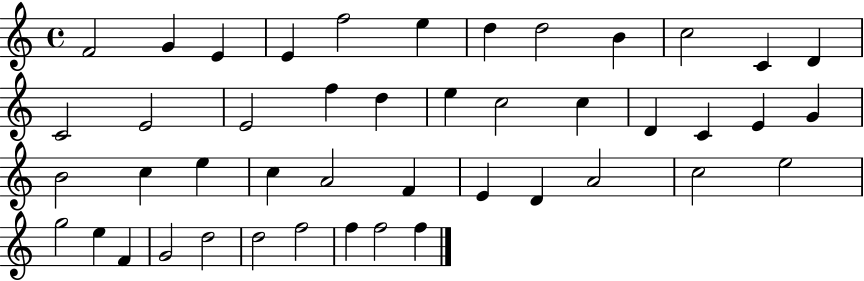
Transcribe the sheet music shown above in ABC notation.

X:1
T:
M:C
L:1/8
K:C
F4 G2 E2 | E2 f4 e2 | d2 d4 B2 | c4 C2 D2 |
C4 E4 | E4 f2 d2 | e2 c4 c2 | D2 C2 E2 G2 |
B4 c2 e2 | c2 A4 F2 | E2 D2 A4 | c4 e4 |
g4 e2 F2 | G4 d4 | d4 f4 | f2 f4 f2 |]